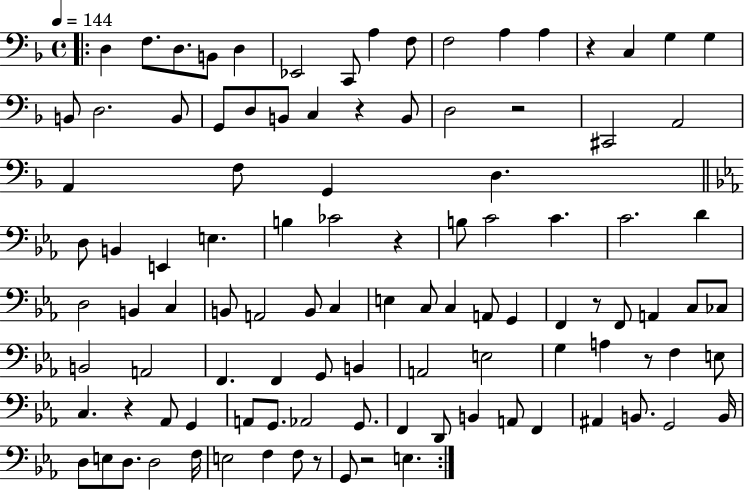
{
  \clef bass
  \time 4/4
  \defaultTimeSignature
  \key f \major
  \tempo 4 = 144
  \repeat volta 2 { \bar ".|:" d4 f8. d8. b,8 d4 | ees,2 c,8 a4 f8 | f2 a4 a4 | r4 c4 g4 g4 | \break b,8 d2. b,8 | g,8 d8 b,8 c4 r4 b,8 | d2 r2 | cis,2 a,2 | \break a,4 f8 g,4 d4. | \bar "||" \break \key ees \major d8 b,4 e,4 e4. | b4 ces'2 r4 | b8 c'2 c'4. | c'2. d'4 | \break d2 b,4 c4 | b,8 a,2 b,8 c4 | e4 c8 c4 a,8 g,4 | f,4 r8 f,8 a,4 c8 ces8 | \break b,2 a,2 | f,4. f,4 g,8 b,4 | a,2 e2 | g4 a4 r8 f4 e8 | \break c4. r4 aes,8 g,4 | a,8 g,8. aes,2 g,8. | f,4 d,8 b,4 a,8 f,4 | ais,4 b,8. g,2 b,16 | \break d8 e8 d8. d2 f16 | e2 f4 f8 r8 | g,8 r2 e4. | }
}